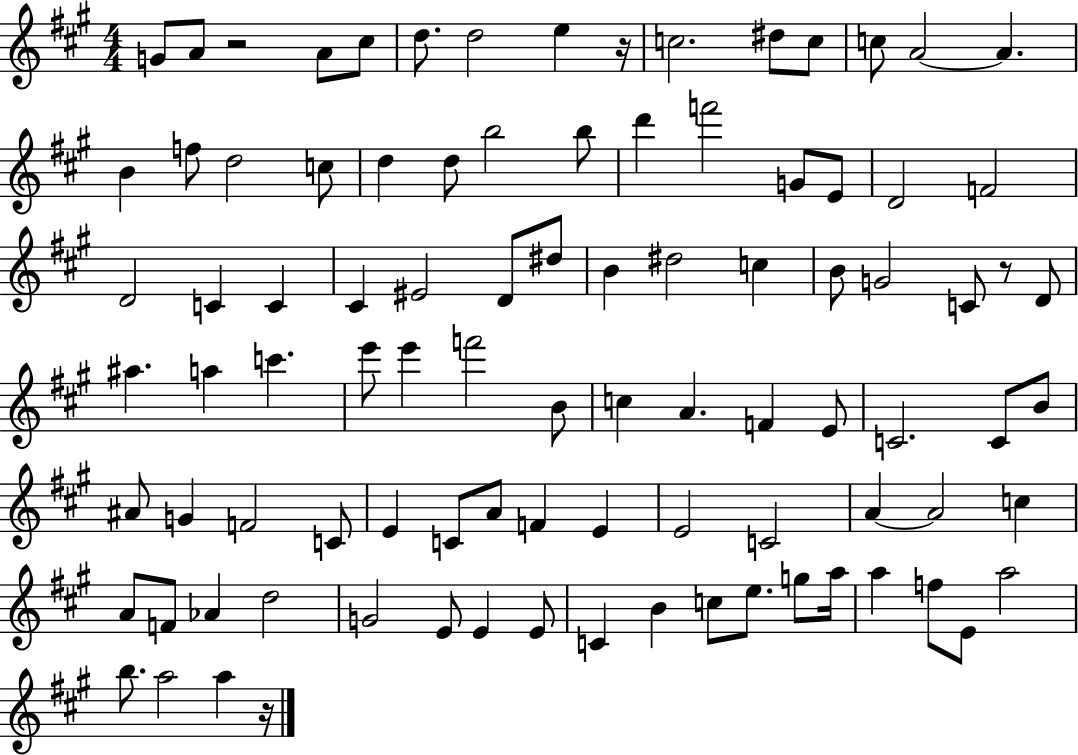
G4/e A4/e R/h A4/e C#5/e D5/e. D5/h E5/q R/s C5/h. D#5/e C5/e C5/e A4/h A4/q. B4/q F5/e D5/h C5/e D5/q D5/e B5/h B5/e D6/q F6/h G4/e E4/e D4/h F4/h D4/h C4/q C4/q C#4/q E#4/h D4/e D#5/e B4/q D#5/h C5/q B4/e G4/h C4/e R/e D4/e A#5/q. A5/q C6/q. E6/e E6/q F6/h B4/e C5/q A4/q. F4/q E4/e C4/h. C4/e B4/e A#4/e G4/q F4/h C4/e E4/q C4/e A4/e F4/q E4/q E4/h C4/h A4/q A4/h C5/q A4/e F4/e Ab4/q D5/h G4/h E4/e E4/q E4/e C4/q B4/q C5/e E5/e. G5/e A5/s A5/q F5/e E4/e A5/h B5/e. A5/h A5/q R/s